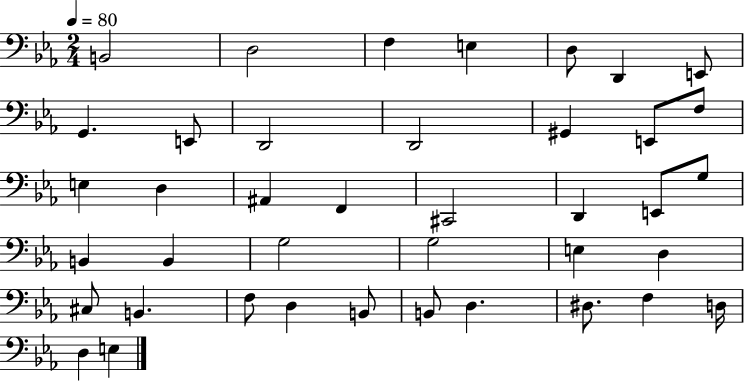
{
  \clef bass
  \numericTimeSignature
  \time 2/4
  \key ees \major
  \tempo 4 = 80
  b,2 | d2 | f4 e4 | d8 d,4 e,8 | \break g,4. e,8 | d,2 | d,2 | gis,4 e,8 f8 | \break e4 d4 | ais,4 f,4 | cis,2 | d,4 e,8 g8 | \break b,4 b,4 | g2 | g2 | e4 d4 | \break cis8 b,4. | f8 d4 b,8 | b,8 d4. | dis8. f4 d16 | \break d4 e4 | \bar "|."
}